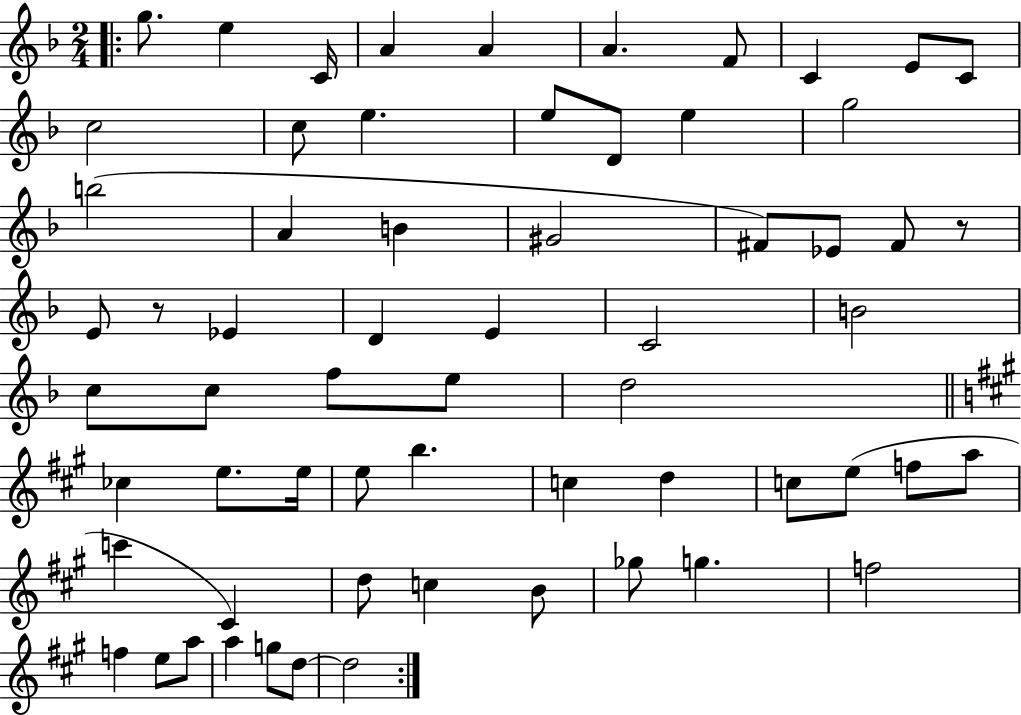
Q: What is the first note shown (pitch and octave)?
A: G5